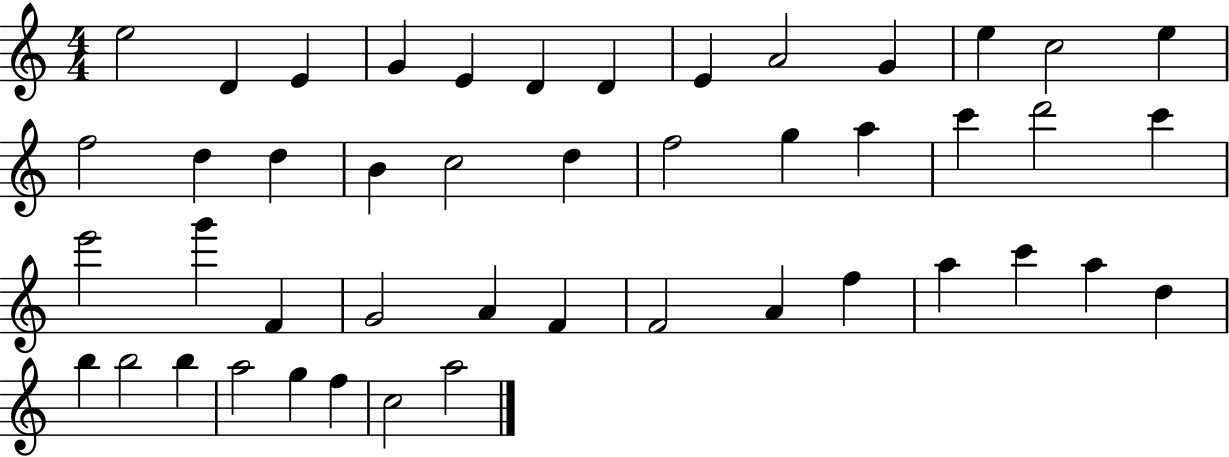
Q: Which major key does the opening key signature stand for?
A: C major